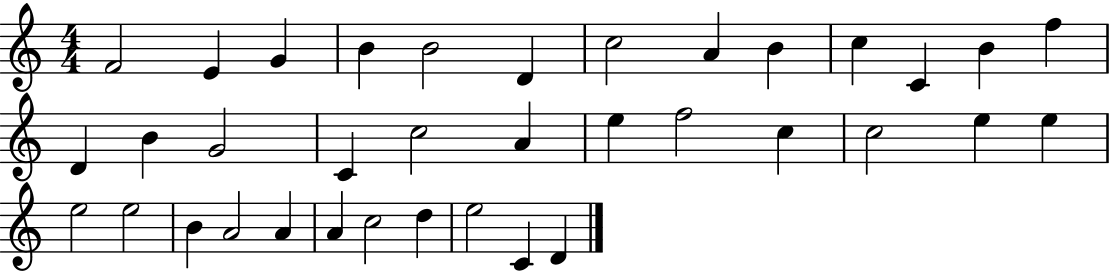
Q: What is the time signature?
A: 4/4